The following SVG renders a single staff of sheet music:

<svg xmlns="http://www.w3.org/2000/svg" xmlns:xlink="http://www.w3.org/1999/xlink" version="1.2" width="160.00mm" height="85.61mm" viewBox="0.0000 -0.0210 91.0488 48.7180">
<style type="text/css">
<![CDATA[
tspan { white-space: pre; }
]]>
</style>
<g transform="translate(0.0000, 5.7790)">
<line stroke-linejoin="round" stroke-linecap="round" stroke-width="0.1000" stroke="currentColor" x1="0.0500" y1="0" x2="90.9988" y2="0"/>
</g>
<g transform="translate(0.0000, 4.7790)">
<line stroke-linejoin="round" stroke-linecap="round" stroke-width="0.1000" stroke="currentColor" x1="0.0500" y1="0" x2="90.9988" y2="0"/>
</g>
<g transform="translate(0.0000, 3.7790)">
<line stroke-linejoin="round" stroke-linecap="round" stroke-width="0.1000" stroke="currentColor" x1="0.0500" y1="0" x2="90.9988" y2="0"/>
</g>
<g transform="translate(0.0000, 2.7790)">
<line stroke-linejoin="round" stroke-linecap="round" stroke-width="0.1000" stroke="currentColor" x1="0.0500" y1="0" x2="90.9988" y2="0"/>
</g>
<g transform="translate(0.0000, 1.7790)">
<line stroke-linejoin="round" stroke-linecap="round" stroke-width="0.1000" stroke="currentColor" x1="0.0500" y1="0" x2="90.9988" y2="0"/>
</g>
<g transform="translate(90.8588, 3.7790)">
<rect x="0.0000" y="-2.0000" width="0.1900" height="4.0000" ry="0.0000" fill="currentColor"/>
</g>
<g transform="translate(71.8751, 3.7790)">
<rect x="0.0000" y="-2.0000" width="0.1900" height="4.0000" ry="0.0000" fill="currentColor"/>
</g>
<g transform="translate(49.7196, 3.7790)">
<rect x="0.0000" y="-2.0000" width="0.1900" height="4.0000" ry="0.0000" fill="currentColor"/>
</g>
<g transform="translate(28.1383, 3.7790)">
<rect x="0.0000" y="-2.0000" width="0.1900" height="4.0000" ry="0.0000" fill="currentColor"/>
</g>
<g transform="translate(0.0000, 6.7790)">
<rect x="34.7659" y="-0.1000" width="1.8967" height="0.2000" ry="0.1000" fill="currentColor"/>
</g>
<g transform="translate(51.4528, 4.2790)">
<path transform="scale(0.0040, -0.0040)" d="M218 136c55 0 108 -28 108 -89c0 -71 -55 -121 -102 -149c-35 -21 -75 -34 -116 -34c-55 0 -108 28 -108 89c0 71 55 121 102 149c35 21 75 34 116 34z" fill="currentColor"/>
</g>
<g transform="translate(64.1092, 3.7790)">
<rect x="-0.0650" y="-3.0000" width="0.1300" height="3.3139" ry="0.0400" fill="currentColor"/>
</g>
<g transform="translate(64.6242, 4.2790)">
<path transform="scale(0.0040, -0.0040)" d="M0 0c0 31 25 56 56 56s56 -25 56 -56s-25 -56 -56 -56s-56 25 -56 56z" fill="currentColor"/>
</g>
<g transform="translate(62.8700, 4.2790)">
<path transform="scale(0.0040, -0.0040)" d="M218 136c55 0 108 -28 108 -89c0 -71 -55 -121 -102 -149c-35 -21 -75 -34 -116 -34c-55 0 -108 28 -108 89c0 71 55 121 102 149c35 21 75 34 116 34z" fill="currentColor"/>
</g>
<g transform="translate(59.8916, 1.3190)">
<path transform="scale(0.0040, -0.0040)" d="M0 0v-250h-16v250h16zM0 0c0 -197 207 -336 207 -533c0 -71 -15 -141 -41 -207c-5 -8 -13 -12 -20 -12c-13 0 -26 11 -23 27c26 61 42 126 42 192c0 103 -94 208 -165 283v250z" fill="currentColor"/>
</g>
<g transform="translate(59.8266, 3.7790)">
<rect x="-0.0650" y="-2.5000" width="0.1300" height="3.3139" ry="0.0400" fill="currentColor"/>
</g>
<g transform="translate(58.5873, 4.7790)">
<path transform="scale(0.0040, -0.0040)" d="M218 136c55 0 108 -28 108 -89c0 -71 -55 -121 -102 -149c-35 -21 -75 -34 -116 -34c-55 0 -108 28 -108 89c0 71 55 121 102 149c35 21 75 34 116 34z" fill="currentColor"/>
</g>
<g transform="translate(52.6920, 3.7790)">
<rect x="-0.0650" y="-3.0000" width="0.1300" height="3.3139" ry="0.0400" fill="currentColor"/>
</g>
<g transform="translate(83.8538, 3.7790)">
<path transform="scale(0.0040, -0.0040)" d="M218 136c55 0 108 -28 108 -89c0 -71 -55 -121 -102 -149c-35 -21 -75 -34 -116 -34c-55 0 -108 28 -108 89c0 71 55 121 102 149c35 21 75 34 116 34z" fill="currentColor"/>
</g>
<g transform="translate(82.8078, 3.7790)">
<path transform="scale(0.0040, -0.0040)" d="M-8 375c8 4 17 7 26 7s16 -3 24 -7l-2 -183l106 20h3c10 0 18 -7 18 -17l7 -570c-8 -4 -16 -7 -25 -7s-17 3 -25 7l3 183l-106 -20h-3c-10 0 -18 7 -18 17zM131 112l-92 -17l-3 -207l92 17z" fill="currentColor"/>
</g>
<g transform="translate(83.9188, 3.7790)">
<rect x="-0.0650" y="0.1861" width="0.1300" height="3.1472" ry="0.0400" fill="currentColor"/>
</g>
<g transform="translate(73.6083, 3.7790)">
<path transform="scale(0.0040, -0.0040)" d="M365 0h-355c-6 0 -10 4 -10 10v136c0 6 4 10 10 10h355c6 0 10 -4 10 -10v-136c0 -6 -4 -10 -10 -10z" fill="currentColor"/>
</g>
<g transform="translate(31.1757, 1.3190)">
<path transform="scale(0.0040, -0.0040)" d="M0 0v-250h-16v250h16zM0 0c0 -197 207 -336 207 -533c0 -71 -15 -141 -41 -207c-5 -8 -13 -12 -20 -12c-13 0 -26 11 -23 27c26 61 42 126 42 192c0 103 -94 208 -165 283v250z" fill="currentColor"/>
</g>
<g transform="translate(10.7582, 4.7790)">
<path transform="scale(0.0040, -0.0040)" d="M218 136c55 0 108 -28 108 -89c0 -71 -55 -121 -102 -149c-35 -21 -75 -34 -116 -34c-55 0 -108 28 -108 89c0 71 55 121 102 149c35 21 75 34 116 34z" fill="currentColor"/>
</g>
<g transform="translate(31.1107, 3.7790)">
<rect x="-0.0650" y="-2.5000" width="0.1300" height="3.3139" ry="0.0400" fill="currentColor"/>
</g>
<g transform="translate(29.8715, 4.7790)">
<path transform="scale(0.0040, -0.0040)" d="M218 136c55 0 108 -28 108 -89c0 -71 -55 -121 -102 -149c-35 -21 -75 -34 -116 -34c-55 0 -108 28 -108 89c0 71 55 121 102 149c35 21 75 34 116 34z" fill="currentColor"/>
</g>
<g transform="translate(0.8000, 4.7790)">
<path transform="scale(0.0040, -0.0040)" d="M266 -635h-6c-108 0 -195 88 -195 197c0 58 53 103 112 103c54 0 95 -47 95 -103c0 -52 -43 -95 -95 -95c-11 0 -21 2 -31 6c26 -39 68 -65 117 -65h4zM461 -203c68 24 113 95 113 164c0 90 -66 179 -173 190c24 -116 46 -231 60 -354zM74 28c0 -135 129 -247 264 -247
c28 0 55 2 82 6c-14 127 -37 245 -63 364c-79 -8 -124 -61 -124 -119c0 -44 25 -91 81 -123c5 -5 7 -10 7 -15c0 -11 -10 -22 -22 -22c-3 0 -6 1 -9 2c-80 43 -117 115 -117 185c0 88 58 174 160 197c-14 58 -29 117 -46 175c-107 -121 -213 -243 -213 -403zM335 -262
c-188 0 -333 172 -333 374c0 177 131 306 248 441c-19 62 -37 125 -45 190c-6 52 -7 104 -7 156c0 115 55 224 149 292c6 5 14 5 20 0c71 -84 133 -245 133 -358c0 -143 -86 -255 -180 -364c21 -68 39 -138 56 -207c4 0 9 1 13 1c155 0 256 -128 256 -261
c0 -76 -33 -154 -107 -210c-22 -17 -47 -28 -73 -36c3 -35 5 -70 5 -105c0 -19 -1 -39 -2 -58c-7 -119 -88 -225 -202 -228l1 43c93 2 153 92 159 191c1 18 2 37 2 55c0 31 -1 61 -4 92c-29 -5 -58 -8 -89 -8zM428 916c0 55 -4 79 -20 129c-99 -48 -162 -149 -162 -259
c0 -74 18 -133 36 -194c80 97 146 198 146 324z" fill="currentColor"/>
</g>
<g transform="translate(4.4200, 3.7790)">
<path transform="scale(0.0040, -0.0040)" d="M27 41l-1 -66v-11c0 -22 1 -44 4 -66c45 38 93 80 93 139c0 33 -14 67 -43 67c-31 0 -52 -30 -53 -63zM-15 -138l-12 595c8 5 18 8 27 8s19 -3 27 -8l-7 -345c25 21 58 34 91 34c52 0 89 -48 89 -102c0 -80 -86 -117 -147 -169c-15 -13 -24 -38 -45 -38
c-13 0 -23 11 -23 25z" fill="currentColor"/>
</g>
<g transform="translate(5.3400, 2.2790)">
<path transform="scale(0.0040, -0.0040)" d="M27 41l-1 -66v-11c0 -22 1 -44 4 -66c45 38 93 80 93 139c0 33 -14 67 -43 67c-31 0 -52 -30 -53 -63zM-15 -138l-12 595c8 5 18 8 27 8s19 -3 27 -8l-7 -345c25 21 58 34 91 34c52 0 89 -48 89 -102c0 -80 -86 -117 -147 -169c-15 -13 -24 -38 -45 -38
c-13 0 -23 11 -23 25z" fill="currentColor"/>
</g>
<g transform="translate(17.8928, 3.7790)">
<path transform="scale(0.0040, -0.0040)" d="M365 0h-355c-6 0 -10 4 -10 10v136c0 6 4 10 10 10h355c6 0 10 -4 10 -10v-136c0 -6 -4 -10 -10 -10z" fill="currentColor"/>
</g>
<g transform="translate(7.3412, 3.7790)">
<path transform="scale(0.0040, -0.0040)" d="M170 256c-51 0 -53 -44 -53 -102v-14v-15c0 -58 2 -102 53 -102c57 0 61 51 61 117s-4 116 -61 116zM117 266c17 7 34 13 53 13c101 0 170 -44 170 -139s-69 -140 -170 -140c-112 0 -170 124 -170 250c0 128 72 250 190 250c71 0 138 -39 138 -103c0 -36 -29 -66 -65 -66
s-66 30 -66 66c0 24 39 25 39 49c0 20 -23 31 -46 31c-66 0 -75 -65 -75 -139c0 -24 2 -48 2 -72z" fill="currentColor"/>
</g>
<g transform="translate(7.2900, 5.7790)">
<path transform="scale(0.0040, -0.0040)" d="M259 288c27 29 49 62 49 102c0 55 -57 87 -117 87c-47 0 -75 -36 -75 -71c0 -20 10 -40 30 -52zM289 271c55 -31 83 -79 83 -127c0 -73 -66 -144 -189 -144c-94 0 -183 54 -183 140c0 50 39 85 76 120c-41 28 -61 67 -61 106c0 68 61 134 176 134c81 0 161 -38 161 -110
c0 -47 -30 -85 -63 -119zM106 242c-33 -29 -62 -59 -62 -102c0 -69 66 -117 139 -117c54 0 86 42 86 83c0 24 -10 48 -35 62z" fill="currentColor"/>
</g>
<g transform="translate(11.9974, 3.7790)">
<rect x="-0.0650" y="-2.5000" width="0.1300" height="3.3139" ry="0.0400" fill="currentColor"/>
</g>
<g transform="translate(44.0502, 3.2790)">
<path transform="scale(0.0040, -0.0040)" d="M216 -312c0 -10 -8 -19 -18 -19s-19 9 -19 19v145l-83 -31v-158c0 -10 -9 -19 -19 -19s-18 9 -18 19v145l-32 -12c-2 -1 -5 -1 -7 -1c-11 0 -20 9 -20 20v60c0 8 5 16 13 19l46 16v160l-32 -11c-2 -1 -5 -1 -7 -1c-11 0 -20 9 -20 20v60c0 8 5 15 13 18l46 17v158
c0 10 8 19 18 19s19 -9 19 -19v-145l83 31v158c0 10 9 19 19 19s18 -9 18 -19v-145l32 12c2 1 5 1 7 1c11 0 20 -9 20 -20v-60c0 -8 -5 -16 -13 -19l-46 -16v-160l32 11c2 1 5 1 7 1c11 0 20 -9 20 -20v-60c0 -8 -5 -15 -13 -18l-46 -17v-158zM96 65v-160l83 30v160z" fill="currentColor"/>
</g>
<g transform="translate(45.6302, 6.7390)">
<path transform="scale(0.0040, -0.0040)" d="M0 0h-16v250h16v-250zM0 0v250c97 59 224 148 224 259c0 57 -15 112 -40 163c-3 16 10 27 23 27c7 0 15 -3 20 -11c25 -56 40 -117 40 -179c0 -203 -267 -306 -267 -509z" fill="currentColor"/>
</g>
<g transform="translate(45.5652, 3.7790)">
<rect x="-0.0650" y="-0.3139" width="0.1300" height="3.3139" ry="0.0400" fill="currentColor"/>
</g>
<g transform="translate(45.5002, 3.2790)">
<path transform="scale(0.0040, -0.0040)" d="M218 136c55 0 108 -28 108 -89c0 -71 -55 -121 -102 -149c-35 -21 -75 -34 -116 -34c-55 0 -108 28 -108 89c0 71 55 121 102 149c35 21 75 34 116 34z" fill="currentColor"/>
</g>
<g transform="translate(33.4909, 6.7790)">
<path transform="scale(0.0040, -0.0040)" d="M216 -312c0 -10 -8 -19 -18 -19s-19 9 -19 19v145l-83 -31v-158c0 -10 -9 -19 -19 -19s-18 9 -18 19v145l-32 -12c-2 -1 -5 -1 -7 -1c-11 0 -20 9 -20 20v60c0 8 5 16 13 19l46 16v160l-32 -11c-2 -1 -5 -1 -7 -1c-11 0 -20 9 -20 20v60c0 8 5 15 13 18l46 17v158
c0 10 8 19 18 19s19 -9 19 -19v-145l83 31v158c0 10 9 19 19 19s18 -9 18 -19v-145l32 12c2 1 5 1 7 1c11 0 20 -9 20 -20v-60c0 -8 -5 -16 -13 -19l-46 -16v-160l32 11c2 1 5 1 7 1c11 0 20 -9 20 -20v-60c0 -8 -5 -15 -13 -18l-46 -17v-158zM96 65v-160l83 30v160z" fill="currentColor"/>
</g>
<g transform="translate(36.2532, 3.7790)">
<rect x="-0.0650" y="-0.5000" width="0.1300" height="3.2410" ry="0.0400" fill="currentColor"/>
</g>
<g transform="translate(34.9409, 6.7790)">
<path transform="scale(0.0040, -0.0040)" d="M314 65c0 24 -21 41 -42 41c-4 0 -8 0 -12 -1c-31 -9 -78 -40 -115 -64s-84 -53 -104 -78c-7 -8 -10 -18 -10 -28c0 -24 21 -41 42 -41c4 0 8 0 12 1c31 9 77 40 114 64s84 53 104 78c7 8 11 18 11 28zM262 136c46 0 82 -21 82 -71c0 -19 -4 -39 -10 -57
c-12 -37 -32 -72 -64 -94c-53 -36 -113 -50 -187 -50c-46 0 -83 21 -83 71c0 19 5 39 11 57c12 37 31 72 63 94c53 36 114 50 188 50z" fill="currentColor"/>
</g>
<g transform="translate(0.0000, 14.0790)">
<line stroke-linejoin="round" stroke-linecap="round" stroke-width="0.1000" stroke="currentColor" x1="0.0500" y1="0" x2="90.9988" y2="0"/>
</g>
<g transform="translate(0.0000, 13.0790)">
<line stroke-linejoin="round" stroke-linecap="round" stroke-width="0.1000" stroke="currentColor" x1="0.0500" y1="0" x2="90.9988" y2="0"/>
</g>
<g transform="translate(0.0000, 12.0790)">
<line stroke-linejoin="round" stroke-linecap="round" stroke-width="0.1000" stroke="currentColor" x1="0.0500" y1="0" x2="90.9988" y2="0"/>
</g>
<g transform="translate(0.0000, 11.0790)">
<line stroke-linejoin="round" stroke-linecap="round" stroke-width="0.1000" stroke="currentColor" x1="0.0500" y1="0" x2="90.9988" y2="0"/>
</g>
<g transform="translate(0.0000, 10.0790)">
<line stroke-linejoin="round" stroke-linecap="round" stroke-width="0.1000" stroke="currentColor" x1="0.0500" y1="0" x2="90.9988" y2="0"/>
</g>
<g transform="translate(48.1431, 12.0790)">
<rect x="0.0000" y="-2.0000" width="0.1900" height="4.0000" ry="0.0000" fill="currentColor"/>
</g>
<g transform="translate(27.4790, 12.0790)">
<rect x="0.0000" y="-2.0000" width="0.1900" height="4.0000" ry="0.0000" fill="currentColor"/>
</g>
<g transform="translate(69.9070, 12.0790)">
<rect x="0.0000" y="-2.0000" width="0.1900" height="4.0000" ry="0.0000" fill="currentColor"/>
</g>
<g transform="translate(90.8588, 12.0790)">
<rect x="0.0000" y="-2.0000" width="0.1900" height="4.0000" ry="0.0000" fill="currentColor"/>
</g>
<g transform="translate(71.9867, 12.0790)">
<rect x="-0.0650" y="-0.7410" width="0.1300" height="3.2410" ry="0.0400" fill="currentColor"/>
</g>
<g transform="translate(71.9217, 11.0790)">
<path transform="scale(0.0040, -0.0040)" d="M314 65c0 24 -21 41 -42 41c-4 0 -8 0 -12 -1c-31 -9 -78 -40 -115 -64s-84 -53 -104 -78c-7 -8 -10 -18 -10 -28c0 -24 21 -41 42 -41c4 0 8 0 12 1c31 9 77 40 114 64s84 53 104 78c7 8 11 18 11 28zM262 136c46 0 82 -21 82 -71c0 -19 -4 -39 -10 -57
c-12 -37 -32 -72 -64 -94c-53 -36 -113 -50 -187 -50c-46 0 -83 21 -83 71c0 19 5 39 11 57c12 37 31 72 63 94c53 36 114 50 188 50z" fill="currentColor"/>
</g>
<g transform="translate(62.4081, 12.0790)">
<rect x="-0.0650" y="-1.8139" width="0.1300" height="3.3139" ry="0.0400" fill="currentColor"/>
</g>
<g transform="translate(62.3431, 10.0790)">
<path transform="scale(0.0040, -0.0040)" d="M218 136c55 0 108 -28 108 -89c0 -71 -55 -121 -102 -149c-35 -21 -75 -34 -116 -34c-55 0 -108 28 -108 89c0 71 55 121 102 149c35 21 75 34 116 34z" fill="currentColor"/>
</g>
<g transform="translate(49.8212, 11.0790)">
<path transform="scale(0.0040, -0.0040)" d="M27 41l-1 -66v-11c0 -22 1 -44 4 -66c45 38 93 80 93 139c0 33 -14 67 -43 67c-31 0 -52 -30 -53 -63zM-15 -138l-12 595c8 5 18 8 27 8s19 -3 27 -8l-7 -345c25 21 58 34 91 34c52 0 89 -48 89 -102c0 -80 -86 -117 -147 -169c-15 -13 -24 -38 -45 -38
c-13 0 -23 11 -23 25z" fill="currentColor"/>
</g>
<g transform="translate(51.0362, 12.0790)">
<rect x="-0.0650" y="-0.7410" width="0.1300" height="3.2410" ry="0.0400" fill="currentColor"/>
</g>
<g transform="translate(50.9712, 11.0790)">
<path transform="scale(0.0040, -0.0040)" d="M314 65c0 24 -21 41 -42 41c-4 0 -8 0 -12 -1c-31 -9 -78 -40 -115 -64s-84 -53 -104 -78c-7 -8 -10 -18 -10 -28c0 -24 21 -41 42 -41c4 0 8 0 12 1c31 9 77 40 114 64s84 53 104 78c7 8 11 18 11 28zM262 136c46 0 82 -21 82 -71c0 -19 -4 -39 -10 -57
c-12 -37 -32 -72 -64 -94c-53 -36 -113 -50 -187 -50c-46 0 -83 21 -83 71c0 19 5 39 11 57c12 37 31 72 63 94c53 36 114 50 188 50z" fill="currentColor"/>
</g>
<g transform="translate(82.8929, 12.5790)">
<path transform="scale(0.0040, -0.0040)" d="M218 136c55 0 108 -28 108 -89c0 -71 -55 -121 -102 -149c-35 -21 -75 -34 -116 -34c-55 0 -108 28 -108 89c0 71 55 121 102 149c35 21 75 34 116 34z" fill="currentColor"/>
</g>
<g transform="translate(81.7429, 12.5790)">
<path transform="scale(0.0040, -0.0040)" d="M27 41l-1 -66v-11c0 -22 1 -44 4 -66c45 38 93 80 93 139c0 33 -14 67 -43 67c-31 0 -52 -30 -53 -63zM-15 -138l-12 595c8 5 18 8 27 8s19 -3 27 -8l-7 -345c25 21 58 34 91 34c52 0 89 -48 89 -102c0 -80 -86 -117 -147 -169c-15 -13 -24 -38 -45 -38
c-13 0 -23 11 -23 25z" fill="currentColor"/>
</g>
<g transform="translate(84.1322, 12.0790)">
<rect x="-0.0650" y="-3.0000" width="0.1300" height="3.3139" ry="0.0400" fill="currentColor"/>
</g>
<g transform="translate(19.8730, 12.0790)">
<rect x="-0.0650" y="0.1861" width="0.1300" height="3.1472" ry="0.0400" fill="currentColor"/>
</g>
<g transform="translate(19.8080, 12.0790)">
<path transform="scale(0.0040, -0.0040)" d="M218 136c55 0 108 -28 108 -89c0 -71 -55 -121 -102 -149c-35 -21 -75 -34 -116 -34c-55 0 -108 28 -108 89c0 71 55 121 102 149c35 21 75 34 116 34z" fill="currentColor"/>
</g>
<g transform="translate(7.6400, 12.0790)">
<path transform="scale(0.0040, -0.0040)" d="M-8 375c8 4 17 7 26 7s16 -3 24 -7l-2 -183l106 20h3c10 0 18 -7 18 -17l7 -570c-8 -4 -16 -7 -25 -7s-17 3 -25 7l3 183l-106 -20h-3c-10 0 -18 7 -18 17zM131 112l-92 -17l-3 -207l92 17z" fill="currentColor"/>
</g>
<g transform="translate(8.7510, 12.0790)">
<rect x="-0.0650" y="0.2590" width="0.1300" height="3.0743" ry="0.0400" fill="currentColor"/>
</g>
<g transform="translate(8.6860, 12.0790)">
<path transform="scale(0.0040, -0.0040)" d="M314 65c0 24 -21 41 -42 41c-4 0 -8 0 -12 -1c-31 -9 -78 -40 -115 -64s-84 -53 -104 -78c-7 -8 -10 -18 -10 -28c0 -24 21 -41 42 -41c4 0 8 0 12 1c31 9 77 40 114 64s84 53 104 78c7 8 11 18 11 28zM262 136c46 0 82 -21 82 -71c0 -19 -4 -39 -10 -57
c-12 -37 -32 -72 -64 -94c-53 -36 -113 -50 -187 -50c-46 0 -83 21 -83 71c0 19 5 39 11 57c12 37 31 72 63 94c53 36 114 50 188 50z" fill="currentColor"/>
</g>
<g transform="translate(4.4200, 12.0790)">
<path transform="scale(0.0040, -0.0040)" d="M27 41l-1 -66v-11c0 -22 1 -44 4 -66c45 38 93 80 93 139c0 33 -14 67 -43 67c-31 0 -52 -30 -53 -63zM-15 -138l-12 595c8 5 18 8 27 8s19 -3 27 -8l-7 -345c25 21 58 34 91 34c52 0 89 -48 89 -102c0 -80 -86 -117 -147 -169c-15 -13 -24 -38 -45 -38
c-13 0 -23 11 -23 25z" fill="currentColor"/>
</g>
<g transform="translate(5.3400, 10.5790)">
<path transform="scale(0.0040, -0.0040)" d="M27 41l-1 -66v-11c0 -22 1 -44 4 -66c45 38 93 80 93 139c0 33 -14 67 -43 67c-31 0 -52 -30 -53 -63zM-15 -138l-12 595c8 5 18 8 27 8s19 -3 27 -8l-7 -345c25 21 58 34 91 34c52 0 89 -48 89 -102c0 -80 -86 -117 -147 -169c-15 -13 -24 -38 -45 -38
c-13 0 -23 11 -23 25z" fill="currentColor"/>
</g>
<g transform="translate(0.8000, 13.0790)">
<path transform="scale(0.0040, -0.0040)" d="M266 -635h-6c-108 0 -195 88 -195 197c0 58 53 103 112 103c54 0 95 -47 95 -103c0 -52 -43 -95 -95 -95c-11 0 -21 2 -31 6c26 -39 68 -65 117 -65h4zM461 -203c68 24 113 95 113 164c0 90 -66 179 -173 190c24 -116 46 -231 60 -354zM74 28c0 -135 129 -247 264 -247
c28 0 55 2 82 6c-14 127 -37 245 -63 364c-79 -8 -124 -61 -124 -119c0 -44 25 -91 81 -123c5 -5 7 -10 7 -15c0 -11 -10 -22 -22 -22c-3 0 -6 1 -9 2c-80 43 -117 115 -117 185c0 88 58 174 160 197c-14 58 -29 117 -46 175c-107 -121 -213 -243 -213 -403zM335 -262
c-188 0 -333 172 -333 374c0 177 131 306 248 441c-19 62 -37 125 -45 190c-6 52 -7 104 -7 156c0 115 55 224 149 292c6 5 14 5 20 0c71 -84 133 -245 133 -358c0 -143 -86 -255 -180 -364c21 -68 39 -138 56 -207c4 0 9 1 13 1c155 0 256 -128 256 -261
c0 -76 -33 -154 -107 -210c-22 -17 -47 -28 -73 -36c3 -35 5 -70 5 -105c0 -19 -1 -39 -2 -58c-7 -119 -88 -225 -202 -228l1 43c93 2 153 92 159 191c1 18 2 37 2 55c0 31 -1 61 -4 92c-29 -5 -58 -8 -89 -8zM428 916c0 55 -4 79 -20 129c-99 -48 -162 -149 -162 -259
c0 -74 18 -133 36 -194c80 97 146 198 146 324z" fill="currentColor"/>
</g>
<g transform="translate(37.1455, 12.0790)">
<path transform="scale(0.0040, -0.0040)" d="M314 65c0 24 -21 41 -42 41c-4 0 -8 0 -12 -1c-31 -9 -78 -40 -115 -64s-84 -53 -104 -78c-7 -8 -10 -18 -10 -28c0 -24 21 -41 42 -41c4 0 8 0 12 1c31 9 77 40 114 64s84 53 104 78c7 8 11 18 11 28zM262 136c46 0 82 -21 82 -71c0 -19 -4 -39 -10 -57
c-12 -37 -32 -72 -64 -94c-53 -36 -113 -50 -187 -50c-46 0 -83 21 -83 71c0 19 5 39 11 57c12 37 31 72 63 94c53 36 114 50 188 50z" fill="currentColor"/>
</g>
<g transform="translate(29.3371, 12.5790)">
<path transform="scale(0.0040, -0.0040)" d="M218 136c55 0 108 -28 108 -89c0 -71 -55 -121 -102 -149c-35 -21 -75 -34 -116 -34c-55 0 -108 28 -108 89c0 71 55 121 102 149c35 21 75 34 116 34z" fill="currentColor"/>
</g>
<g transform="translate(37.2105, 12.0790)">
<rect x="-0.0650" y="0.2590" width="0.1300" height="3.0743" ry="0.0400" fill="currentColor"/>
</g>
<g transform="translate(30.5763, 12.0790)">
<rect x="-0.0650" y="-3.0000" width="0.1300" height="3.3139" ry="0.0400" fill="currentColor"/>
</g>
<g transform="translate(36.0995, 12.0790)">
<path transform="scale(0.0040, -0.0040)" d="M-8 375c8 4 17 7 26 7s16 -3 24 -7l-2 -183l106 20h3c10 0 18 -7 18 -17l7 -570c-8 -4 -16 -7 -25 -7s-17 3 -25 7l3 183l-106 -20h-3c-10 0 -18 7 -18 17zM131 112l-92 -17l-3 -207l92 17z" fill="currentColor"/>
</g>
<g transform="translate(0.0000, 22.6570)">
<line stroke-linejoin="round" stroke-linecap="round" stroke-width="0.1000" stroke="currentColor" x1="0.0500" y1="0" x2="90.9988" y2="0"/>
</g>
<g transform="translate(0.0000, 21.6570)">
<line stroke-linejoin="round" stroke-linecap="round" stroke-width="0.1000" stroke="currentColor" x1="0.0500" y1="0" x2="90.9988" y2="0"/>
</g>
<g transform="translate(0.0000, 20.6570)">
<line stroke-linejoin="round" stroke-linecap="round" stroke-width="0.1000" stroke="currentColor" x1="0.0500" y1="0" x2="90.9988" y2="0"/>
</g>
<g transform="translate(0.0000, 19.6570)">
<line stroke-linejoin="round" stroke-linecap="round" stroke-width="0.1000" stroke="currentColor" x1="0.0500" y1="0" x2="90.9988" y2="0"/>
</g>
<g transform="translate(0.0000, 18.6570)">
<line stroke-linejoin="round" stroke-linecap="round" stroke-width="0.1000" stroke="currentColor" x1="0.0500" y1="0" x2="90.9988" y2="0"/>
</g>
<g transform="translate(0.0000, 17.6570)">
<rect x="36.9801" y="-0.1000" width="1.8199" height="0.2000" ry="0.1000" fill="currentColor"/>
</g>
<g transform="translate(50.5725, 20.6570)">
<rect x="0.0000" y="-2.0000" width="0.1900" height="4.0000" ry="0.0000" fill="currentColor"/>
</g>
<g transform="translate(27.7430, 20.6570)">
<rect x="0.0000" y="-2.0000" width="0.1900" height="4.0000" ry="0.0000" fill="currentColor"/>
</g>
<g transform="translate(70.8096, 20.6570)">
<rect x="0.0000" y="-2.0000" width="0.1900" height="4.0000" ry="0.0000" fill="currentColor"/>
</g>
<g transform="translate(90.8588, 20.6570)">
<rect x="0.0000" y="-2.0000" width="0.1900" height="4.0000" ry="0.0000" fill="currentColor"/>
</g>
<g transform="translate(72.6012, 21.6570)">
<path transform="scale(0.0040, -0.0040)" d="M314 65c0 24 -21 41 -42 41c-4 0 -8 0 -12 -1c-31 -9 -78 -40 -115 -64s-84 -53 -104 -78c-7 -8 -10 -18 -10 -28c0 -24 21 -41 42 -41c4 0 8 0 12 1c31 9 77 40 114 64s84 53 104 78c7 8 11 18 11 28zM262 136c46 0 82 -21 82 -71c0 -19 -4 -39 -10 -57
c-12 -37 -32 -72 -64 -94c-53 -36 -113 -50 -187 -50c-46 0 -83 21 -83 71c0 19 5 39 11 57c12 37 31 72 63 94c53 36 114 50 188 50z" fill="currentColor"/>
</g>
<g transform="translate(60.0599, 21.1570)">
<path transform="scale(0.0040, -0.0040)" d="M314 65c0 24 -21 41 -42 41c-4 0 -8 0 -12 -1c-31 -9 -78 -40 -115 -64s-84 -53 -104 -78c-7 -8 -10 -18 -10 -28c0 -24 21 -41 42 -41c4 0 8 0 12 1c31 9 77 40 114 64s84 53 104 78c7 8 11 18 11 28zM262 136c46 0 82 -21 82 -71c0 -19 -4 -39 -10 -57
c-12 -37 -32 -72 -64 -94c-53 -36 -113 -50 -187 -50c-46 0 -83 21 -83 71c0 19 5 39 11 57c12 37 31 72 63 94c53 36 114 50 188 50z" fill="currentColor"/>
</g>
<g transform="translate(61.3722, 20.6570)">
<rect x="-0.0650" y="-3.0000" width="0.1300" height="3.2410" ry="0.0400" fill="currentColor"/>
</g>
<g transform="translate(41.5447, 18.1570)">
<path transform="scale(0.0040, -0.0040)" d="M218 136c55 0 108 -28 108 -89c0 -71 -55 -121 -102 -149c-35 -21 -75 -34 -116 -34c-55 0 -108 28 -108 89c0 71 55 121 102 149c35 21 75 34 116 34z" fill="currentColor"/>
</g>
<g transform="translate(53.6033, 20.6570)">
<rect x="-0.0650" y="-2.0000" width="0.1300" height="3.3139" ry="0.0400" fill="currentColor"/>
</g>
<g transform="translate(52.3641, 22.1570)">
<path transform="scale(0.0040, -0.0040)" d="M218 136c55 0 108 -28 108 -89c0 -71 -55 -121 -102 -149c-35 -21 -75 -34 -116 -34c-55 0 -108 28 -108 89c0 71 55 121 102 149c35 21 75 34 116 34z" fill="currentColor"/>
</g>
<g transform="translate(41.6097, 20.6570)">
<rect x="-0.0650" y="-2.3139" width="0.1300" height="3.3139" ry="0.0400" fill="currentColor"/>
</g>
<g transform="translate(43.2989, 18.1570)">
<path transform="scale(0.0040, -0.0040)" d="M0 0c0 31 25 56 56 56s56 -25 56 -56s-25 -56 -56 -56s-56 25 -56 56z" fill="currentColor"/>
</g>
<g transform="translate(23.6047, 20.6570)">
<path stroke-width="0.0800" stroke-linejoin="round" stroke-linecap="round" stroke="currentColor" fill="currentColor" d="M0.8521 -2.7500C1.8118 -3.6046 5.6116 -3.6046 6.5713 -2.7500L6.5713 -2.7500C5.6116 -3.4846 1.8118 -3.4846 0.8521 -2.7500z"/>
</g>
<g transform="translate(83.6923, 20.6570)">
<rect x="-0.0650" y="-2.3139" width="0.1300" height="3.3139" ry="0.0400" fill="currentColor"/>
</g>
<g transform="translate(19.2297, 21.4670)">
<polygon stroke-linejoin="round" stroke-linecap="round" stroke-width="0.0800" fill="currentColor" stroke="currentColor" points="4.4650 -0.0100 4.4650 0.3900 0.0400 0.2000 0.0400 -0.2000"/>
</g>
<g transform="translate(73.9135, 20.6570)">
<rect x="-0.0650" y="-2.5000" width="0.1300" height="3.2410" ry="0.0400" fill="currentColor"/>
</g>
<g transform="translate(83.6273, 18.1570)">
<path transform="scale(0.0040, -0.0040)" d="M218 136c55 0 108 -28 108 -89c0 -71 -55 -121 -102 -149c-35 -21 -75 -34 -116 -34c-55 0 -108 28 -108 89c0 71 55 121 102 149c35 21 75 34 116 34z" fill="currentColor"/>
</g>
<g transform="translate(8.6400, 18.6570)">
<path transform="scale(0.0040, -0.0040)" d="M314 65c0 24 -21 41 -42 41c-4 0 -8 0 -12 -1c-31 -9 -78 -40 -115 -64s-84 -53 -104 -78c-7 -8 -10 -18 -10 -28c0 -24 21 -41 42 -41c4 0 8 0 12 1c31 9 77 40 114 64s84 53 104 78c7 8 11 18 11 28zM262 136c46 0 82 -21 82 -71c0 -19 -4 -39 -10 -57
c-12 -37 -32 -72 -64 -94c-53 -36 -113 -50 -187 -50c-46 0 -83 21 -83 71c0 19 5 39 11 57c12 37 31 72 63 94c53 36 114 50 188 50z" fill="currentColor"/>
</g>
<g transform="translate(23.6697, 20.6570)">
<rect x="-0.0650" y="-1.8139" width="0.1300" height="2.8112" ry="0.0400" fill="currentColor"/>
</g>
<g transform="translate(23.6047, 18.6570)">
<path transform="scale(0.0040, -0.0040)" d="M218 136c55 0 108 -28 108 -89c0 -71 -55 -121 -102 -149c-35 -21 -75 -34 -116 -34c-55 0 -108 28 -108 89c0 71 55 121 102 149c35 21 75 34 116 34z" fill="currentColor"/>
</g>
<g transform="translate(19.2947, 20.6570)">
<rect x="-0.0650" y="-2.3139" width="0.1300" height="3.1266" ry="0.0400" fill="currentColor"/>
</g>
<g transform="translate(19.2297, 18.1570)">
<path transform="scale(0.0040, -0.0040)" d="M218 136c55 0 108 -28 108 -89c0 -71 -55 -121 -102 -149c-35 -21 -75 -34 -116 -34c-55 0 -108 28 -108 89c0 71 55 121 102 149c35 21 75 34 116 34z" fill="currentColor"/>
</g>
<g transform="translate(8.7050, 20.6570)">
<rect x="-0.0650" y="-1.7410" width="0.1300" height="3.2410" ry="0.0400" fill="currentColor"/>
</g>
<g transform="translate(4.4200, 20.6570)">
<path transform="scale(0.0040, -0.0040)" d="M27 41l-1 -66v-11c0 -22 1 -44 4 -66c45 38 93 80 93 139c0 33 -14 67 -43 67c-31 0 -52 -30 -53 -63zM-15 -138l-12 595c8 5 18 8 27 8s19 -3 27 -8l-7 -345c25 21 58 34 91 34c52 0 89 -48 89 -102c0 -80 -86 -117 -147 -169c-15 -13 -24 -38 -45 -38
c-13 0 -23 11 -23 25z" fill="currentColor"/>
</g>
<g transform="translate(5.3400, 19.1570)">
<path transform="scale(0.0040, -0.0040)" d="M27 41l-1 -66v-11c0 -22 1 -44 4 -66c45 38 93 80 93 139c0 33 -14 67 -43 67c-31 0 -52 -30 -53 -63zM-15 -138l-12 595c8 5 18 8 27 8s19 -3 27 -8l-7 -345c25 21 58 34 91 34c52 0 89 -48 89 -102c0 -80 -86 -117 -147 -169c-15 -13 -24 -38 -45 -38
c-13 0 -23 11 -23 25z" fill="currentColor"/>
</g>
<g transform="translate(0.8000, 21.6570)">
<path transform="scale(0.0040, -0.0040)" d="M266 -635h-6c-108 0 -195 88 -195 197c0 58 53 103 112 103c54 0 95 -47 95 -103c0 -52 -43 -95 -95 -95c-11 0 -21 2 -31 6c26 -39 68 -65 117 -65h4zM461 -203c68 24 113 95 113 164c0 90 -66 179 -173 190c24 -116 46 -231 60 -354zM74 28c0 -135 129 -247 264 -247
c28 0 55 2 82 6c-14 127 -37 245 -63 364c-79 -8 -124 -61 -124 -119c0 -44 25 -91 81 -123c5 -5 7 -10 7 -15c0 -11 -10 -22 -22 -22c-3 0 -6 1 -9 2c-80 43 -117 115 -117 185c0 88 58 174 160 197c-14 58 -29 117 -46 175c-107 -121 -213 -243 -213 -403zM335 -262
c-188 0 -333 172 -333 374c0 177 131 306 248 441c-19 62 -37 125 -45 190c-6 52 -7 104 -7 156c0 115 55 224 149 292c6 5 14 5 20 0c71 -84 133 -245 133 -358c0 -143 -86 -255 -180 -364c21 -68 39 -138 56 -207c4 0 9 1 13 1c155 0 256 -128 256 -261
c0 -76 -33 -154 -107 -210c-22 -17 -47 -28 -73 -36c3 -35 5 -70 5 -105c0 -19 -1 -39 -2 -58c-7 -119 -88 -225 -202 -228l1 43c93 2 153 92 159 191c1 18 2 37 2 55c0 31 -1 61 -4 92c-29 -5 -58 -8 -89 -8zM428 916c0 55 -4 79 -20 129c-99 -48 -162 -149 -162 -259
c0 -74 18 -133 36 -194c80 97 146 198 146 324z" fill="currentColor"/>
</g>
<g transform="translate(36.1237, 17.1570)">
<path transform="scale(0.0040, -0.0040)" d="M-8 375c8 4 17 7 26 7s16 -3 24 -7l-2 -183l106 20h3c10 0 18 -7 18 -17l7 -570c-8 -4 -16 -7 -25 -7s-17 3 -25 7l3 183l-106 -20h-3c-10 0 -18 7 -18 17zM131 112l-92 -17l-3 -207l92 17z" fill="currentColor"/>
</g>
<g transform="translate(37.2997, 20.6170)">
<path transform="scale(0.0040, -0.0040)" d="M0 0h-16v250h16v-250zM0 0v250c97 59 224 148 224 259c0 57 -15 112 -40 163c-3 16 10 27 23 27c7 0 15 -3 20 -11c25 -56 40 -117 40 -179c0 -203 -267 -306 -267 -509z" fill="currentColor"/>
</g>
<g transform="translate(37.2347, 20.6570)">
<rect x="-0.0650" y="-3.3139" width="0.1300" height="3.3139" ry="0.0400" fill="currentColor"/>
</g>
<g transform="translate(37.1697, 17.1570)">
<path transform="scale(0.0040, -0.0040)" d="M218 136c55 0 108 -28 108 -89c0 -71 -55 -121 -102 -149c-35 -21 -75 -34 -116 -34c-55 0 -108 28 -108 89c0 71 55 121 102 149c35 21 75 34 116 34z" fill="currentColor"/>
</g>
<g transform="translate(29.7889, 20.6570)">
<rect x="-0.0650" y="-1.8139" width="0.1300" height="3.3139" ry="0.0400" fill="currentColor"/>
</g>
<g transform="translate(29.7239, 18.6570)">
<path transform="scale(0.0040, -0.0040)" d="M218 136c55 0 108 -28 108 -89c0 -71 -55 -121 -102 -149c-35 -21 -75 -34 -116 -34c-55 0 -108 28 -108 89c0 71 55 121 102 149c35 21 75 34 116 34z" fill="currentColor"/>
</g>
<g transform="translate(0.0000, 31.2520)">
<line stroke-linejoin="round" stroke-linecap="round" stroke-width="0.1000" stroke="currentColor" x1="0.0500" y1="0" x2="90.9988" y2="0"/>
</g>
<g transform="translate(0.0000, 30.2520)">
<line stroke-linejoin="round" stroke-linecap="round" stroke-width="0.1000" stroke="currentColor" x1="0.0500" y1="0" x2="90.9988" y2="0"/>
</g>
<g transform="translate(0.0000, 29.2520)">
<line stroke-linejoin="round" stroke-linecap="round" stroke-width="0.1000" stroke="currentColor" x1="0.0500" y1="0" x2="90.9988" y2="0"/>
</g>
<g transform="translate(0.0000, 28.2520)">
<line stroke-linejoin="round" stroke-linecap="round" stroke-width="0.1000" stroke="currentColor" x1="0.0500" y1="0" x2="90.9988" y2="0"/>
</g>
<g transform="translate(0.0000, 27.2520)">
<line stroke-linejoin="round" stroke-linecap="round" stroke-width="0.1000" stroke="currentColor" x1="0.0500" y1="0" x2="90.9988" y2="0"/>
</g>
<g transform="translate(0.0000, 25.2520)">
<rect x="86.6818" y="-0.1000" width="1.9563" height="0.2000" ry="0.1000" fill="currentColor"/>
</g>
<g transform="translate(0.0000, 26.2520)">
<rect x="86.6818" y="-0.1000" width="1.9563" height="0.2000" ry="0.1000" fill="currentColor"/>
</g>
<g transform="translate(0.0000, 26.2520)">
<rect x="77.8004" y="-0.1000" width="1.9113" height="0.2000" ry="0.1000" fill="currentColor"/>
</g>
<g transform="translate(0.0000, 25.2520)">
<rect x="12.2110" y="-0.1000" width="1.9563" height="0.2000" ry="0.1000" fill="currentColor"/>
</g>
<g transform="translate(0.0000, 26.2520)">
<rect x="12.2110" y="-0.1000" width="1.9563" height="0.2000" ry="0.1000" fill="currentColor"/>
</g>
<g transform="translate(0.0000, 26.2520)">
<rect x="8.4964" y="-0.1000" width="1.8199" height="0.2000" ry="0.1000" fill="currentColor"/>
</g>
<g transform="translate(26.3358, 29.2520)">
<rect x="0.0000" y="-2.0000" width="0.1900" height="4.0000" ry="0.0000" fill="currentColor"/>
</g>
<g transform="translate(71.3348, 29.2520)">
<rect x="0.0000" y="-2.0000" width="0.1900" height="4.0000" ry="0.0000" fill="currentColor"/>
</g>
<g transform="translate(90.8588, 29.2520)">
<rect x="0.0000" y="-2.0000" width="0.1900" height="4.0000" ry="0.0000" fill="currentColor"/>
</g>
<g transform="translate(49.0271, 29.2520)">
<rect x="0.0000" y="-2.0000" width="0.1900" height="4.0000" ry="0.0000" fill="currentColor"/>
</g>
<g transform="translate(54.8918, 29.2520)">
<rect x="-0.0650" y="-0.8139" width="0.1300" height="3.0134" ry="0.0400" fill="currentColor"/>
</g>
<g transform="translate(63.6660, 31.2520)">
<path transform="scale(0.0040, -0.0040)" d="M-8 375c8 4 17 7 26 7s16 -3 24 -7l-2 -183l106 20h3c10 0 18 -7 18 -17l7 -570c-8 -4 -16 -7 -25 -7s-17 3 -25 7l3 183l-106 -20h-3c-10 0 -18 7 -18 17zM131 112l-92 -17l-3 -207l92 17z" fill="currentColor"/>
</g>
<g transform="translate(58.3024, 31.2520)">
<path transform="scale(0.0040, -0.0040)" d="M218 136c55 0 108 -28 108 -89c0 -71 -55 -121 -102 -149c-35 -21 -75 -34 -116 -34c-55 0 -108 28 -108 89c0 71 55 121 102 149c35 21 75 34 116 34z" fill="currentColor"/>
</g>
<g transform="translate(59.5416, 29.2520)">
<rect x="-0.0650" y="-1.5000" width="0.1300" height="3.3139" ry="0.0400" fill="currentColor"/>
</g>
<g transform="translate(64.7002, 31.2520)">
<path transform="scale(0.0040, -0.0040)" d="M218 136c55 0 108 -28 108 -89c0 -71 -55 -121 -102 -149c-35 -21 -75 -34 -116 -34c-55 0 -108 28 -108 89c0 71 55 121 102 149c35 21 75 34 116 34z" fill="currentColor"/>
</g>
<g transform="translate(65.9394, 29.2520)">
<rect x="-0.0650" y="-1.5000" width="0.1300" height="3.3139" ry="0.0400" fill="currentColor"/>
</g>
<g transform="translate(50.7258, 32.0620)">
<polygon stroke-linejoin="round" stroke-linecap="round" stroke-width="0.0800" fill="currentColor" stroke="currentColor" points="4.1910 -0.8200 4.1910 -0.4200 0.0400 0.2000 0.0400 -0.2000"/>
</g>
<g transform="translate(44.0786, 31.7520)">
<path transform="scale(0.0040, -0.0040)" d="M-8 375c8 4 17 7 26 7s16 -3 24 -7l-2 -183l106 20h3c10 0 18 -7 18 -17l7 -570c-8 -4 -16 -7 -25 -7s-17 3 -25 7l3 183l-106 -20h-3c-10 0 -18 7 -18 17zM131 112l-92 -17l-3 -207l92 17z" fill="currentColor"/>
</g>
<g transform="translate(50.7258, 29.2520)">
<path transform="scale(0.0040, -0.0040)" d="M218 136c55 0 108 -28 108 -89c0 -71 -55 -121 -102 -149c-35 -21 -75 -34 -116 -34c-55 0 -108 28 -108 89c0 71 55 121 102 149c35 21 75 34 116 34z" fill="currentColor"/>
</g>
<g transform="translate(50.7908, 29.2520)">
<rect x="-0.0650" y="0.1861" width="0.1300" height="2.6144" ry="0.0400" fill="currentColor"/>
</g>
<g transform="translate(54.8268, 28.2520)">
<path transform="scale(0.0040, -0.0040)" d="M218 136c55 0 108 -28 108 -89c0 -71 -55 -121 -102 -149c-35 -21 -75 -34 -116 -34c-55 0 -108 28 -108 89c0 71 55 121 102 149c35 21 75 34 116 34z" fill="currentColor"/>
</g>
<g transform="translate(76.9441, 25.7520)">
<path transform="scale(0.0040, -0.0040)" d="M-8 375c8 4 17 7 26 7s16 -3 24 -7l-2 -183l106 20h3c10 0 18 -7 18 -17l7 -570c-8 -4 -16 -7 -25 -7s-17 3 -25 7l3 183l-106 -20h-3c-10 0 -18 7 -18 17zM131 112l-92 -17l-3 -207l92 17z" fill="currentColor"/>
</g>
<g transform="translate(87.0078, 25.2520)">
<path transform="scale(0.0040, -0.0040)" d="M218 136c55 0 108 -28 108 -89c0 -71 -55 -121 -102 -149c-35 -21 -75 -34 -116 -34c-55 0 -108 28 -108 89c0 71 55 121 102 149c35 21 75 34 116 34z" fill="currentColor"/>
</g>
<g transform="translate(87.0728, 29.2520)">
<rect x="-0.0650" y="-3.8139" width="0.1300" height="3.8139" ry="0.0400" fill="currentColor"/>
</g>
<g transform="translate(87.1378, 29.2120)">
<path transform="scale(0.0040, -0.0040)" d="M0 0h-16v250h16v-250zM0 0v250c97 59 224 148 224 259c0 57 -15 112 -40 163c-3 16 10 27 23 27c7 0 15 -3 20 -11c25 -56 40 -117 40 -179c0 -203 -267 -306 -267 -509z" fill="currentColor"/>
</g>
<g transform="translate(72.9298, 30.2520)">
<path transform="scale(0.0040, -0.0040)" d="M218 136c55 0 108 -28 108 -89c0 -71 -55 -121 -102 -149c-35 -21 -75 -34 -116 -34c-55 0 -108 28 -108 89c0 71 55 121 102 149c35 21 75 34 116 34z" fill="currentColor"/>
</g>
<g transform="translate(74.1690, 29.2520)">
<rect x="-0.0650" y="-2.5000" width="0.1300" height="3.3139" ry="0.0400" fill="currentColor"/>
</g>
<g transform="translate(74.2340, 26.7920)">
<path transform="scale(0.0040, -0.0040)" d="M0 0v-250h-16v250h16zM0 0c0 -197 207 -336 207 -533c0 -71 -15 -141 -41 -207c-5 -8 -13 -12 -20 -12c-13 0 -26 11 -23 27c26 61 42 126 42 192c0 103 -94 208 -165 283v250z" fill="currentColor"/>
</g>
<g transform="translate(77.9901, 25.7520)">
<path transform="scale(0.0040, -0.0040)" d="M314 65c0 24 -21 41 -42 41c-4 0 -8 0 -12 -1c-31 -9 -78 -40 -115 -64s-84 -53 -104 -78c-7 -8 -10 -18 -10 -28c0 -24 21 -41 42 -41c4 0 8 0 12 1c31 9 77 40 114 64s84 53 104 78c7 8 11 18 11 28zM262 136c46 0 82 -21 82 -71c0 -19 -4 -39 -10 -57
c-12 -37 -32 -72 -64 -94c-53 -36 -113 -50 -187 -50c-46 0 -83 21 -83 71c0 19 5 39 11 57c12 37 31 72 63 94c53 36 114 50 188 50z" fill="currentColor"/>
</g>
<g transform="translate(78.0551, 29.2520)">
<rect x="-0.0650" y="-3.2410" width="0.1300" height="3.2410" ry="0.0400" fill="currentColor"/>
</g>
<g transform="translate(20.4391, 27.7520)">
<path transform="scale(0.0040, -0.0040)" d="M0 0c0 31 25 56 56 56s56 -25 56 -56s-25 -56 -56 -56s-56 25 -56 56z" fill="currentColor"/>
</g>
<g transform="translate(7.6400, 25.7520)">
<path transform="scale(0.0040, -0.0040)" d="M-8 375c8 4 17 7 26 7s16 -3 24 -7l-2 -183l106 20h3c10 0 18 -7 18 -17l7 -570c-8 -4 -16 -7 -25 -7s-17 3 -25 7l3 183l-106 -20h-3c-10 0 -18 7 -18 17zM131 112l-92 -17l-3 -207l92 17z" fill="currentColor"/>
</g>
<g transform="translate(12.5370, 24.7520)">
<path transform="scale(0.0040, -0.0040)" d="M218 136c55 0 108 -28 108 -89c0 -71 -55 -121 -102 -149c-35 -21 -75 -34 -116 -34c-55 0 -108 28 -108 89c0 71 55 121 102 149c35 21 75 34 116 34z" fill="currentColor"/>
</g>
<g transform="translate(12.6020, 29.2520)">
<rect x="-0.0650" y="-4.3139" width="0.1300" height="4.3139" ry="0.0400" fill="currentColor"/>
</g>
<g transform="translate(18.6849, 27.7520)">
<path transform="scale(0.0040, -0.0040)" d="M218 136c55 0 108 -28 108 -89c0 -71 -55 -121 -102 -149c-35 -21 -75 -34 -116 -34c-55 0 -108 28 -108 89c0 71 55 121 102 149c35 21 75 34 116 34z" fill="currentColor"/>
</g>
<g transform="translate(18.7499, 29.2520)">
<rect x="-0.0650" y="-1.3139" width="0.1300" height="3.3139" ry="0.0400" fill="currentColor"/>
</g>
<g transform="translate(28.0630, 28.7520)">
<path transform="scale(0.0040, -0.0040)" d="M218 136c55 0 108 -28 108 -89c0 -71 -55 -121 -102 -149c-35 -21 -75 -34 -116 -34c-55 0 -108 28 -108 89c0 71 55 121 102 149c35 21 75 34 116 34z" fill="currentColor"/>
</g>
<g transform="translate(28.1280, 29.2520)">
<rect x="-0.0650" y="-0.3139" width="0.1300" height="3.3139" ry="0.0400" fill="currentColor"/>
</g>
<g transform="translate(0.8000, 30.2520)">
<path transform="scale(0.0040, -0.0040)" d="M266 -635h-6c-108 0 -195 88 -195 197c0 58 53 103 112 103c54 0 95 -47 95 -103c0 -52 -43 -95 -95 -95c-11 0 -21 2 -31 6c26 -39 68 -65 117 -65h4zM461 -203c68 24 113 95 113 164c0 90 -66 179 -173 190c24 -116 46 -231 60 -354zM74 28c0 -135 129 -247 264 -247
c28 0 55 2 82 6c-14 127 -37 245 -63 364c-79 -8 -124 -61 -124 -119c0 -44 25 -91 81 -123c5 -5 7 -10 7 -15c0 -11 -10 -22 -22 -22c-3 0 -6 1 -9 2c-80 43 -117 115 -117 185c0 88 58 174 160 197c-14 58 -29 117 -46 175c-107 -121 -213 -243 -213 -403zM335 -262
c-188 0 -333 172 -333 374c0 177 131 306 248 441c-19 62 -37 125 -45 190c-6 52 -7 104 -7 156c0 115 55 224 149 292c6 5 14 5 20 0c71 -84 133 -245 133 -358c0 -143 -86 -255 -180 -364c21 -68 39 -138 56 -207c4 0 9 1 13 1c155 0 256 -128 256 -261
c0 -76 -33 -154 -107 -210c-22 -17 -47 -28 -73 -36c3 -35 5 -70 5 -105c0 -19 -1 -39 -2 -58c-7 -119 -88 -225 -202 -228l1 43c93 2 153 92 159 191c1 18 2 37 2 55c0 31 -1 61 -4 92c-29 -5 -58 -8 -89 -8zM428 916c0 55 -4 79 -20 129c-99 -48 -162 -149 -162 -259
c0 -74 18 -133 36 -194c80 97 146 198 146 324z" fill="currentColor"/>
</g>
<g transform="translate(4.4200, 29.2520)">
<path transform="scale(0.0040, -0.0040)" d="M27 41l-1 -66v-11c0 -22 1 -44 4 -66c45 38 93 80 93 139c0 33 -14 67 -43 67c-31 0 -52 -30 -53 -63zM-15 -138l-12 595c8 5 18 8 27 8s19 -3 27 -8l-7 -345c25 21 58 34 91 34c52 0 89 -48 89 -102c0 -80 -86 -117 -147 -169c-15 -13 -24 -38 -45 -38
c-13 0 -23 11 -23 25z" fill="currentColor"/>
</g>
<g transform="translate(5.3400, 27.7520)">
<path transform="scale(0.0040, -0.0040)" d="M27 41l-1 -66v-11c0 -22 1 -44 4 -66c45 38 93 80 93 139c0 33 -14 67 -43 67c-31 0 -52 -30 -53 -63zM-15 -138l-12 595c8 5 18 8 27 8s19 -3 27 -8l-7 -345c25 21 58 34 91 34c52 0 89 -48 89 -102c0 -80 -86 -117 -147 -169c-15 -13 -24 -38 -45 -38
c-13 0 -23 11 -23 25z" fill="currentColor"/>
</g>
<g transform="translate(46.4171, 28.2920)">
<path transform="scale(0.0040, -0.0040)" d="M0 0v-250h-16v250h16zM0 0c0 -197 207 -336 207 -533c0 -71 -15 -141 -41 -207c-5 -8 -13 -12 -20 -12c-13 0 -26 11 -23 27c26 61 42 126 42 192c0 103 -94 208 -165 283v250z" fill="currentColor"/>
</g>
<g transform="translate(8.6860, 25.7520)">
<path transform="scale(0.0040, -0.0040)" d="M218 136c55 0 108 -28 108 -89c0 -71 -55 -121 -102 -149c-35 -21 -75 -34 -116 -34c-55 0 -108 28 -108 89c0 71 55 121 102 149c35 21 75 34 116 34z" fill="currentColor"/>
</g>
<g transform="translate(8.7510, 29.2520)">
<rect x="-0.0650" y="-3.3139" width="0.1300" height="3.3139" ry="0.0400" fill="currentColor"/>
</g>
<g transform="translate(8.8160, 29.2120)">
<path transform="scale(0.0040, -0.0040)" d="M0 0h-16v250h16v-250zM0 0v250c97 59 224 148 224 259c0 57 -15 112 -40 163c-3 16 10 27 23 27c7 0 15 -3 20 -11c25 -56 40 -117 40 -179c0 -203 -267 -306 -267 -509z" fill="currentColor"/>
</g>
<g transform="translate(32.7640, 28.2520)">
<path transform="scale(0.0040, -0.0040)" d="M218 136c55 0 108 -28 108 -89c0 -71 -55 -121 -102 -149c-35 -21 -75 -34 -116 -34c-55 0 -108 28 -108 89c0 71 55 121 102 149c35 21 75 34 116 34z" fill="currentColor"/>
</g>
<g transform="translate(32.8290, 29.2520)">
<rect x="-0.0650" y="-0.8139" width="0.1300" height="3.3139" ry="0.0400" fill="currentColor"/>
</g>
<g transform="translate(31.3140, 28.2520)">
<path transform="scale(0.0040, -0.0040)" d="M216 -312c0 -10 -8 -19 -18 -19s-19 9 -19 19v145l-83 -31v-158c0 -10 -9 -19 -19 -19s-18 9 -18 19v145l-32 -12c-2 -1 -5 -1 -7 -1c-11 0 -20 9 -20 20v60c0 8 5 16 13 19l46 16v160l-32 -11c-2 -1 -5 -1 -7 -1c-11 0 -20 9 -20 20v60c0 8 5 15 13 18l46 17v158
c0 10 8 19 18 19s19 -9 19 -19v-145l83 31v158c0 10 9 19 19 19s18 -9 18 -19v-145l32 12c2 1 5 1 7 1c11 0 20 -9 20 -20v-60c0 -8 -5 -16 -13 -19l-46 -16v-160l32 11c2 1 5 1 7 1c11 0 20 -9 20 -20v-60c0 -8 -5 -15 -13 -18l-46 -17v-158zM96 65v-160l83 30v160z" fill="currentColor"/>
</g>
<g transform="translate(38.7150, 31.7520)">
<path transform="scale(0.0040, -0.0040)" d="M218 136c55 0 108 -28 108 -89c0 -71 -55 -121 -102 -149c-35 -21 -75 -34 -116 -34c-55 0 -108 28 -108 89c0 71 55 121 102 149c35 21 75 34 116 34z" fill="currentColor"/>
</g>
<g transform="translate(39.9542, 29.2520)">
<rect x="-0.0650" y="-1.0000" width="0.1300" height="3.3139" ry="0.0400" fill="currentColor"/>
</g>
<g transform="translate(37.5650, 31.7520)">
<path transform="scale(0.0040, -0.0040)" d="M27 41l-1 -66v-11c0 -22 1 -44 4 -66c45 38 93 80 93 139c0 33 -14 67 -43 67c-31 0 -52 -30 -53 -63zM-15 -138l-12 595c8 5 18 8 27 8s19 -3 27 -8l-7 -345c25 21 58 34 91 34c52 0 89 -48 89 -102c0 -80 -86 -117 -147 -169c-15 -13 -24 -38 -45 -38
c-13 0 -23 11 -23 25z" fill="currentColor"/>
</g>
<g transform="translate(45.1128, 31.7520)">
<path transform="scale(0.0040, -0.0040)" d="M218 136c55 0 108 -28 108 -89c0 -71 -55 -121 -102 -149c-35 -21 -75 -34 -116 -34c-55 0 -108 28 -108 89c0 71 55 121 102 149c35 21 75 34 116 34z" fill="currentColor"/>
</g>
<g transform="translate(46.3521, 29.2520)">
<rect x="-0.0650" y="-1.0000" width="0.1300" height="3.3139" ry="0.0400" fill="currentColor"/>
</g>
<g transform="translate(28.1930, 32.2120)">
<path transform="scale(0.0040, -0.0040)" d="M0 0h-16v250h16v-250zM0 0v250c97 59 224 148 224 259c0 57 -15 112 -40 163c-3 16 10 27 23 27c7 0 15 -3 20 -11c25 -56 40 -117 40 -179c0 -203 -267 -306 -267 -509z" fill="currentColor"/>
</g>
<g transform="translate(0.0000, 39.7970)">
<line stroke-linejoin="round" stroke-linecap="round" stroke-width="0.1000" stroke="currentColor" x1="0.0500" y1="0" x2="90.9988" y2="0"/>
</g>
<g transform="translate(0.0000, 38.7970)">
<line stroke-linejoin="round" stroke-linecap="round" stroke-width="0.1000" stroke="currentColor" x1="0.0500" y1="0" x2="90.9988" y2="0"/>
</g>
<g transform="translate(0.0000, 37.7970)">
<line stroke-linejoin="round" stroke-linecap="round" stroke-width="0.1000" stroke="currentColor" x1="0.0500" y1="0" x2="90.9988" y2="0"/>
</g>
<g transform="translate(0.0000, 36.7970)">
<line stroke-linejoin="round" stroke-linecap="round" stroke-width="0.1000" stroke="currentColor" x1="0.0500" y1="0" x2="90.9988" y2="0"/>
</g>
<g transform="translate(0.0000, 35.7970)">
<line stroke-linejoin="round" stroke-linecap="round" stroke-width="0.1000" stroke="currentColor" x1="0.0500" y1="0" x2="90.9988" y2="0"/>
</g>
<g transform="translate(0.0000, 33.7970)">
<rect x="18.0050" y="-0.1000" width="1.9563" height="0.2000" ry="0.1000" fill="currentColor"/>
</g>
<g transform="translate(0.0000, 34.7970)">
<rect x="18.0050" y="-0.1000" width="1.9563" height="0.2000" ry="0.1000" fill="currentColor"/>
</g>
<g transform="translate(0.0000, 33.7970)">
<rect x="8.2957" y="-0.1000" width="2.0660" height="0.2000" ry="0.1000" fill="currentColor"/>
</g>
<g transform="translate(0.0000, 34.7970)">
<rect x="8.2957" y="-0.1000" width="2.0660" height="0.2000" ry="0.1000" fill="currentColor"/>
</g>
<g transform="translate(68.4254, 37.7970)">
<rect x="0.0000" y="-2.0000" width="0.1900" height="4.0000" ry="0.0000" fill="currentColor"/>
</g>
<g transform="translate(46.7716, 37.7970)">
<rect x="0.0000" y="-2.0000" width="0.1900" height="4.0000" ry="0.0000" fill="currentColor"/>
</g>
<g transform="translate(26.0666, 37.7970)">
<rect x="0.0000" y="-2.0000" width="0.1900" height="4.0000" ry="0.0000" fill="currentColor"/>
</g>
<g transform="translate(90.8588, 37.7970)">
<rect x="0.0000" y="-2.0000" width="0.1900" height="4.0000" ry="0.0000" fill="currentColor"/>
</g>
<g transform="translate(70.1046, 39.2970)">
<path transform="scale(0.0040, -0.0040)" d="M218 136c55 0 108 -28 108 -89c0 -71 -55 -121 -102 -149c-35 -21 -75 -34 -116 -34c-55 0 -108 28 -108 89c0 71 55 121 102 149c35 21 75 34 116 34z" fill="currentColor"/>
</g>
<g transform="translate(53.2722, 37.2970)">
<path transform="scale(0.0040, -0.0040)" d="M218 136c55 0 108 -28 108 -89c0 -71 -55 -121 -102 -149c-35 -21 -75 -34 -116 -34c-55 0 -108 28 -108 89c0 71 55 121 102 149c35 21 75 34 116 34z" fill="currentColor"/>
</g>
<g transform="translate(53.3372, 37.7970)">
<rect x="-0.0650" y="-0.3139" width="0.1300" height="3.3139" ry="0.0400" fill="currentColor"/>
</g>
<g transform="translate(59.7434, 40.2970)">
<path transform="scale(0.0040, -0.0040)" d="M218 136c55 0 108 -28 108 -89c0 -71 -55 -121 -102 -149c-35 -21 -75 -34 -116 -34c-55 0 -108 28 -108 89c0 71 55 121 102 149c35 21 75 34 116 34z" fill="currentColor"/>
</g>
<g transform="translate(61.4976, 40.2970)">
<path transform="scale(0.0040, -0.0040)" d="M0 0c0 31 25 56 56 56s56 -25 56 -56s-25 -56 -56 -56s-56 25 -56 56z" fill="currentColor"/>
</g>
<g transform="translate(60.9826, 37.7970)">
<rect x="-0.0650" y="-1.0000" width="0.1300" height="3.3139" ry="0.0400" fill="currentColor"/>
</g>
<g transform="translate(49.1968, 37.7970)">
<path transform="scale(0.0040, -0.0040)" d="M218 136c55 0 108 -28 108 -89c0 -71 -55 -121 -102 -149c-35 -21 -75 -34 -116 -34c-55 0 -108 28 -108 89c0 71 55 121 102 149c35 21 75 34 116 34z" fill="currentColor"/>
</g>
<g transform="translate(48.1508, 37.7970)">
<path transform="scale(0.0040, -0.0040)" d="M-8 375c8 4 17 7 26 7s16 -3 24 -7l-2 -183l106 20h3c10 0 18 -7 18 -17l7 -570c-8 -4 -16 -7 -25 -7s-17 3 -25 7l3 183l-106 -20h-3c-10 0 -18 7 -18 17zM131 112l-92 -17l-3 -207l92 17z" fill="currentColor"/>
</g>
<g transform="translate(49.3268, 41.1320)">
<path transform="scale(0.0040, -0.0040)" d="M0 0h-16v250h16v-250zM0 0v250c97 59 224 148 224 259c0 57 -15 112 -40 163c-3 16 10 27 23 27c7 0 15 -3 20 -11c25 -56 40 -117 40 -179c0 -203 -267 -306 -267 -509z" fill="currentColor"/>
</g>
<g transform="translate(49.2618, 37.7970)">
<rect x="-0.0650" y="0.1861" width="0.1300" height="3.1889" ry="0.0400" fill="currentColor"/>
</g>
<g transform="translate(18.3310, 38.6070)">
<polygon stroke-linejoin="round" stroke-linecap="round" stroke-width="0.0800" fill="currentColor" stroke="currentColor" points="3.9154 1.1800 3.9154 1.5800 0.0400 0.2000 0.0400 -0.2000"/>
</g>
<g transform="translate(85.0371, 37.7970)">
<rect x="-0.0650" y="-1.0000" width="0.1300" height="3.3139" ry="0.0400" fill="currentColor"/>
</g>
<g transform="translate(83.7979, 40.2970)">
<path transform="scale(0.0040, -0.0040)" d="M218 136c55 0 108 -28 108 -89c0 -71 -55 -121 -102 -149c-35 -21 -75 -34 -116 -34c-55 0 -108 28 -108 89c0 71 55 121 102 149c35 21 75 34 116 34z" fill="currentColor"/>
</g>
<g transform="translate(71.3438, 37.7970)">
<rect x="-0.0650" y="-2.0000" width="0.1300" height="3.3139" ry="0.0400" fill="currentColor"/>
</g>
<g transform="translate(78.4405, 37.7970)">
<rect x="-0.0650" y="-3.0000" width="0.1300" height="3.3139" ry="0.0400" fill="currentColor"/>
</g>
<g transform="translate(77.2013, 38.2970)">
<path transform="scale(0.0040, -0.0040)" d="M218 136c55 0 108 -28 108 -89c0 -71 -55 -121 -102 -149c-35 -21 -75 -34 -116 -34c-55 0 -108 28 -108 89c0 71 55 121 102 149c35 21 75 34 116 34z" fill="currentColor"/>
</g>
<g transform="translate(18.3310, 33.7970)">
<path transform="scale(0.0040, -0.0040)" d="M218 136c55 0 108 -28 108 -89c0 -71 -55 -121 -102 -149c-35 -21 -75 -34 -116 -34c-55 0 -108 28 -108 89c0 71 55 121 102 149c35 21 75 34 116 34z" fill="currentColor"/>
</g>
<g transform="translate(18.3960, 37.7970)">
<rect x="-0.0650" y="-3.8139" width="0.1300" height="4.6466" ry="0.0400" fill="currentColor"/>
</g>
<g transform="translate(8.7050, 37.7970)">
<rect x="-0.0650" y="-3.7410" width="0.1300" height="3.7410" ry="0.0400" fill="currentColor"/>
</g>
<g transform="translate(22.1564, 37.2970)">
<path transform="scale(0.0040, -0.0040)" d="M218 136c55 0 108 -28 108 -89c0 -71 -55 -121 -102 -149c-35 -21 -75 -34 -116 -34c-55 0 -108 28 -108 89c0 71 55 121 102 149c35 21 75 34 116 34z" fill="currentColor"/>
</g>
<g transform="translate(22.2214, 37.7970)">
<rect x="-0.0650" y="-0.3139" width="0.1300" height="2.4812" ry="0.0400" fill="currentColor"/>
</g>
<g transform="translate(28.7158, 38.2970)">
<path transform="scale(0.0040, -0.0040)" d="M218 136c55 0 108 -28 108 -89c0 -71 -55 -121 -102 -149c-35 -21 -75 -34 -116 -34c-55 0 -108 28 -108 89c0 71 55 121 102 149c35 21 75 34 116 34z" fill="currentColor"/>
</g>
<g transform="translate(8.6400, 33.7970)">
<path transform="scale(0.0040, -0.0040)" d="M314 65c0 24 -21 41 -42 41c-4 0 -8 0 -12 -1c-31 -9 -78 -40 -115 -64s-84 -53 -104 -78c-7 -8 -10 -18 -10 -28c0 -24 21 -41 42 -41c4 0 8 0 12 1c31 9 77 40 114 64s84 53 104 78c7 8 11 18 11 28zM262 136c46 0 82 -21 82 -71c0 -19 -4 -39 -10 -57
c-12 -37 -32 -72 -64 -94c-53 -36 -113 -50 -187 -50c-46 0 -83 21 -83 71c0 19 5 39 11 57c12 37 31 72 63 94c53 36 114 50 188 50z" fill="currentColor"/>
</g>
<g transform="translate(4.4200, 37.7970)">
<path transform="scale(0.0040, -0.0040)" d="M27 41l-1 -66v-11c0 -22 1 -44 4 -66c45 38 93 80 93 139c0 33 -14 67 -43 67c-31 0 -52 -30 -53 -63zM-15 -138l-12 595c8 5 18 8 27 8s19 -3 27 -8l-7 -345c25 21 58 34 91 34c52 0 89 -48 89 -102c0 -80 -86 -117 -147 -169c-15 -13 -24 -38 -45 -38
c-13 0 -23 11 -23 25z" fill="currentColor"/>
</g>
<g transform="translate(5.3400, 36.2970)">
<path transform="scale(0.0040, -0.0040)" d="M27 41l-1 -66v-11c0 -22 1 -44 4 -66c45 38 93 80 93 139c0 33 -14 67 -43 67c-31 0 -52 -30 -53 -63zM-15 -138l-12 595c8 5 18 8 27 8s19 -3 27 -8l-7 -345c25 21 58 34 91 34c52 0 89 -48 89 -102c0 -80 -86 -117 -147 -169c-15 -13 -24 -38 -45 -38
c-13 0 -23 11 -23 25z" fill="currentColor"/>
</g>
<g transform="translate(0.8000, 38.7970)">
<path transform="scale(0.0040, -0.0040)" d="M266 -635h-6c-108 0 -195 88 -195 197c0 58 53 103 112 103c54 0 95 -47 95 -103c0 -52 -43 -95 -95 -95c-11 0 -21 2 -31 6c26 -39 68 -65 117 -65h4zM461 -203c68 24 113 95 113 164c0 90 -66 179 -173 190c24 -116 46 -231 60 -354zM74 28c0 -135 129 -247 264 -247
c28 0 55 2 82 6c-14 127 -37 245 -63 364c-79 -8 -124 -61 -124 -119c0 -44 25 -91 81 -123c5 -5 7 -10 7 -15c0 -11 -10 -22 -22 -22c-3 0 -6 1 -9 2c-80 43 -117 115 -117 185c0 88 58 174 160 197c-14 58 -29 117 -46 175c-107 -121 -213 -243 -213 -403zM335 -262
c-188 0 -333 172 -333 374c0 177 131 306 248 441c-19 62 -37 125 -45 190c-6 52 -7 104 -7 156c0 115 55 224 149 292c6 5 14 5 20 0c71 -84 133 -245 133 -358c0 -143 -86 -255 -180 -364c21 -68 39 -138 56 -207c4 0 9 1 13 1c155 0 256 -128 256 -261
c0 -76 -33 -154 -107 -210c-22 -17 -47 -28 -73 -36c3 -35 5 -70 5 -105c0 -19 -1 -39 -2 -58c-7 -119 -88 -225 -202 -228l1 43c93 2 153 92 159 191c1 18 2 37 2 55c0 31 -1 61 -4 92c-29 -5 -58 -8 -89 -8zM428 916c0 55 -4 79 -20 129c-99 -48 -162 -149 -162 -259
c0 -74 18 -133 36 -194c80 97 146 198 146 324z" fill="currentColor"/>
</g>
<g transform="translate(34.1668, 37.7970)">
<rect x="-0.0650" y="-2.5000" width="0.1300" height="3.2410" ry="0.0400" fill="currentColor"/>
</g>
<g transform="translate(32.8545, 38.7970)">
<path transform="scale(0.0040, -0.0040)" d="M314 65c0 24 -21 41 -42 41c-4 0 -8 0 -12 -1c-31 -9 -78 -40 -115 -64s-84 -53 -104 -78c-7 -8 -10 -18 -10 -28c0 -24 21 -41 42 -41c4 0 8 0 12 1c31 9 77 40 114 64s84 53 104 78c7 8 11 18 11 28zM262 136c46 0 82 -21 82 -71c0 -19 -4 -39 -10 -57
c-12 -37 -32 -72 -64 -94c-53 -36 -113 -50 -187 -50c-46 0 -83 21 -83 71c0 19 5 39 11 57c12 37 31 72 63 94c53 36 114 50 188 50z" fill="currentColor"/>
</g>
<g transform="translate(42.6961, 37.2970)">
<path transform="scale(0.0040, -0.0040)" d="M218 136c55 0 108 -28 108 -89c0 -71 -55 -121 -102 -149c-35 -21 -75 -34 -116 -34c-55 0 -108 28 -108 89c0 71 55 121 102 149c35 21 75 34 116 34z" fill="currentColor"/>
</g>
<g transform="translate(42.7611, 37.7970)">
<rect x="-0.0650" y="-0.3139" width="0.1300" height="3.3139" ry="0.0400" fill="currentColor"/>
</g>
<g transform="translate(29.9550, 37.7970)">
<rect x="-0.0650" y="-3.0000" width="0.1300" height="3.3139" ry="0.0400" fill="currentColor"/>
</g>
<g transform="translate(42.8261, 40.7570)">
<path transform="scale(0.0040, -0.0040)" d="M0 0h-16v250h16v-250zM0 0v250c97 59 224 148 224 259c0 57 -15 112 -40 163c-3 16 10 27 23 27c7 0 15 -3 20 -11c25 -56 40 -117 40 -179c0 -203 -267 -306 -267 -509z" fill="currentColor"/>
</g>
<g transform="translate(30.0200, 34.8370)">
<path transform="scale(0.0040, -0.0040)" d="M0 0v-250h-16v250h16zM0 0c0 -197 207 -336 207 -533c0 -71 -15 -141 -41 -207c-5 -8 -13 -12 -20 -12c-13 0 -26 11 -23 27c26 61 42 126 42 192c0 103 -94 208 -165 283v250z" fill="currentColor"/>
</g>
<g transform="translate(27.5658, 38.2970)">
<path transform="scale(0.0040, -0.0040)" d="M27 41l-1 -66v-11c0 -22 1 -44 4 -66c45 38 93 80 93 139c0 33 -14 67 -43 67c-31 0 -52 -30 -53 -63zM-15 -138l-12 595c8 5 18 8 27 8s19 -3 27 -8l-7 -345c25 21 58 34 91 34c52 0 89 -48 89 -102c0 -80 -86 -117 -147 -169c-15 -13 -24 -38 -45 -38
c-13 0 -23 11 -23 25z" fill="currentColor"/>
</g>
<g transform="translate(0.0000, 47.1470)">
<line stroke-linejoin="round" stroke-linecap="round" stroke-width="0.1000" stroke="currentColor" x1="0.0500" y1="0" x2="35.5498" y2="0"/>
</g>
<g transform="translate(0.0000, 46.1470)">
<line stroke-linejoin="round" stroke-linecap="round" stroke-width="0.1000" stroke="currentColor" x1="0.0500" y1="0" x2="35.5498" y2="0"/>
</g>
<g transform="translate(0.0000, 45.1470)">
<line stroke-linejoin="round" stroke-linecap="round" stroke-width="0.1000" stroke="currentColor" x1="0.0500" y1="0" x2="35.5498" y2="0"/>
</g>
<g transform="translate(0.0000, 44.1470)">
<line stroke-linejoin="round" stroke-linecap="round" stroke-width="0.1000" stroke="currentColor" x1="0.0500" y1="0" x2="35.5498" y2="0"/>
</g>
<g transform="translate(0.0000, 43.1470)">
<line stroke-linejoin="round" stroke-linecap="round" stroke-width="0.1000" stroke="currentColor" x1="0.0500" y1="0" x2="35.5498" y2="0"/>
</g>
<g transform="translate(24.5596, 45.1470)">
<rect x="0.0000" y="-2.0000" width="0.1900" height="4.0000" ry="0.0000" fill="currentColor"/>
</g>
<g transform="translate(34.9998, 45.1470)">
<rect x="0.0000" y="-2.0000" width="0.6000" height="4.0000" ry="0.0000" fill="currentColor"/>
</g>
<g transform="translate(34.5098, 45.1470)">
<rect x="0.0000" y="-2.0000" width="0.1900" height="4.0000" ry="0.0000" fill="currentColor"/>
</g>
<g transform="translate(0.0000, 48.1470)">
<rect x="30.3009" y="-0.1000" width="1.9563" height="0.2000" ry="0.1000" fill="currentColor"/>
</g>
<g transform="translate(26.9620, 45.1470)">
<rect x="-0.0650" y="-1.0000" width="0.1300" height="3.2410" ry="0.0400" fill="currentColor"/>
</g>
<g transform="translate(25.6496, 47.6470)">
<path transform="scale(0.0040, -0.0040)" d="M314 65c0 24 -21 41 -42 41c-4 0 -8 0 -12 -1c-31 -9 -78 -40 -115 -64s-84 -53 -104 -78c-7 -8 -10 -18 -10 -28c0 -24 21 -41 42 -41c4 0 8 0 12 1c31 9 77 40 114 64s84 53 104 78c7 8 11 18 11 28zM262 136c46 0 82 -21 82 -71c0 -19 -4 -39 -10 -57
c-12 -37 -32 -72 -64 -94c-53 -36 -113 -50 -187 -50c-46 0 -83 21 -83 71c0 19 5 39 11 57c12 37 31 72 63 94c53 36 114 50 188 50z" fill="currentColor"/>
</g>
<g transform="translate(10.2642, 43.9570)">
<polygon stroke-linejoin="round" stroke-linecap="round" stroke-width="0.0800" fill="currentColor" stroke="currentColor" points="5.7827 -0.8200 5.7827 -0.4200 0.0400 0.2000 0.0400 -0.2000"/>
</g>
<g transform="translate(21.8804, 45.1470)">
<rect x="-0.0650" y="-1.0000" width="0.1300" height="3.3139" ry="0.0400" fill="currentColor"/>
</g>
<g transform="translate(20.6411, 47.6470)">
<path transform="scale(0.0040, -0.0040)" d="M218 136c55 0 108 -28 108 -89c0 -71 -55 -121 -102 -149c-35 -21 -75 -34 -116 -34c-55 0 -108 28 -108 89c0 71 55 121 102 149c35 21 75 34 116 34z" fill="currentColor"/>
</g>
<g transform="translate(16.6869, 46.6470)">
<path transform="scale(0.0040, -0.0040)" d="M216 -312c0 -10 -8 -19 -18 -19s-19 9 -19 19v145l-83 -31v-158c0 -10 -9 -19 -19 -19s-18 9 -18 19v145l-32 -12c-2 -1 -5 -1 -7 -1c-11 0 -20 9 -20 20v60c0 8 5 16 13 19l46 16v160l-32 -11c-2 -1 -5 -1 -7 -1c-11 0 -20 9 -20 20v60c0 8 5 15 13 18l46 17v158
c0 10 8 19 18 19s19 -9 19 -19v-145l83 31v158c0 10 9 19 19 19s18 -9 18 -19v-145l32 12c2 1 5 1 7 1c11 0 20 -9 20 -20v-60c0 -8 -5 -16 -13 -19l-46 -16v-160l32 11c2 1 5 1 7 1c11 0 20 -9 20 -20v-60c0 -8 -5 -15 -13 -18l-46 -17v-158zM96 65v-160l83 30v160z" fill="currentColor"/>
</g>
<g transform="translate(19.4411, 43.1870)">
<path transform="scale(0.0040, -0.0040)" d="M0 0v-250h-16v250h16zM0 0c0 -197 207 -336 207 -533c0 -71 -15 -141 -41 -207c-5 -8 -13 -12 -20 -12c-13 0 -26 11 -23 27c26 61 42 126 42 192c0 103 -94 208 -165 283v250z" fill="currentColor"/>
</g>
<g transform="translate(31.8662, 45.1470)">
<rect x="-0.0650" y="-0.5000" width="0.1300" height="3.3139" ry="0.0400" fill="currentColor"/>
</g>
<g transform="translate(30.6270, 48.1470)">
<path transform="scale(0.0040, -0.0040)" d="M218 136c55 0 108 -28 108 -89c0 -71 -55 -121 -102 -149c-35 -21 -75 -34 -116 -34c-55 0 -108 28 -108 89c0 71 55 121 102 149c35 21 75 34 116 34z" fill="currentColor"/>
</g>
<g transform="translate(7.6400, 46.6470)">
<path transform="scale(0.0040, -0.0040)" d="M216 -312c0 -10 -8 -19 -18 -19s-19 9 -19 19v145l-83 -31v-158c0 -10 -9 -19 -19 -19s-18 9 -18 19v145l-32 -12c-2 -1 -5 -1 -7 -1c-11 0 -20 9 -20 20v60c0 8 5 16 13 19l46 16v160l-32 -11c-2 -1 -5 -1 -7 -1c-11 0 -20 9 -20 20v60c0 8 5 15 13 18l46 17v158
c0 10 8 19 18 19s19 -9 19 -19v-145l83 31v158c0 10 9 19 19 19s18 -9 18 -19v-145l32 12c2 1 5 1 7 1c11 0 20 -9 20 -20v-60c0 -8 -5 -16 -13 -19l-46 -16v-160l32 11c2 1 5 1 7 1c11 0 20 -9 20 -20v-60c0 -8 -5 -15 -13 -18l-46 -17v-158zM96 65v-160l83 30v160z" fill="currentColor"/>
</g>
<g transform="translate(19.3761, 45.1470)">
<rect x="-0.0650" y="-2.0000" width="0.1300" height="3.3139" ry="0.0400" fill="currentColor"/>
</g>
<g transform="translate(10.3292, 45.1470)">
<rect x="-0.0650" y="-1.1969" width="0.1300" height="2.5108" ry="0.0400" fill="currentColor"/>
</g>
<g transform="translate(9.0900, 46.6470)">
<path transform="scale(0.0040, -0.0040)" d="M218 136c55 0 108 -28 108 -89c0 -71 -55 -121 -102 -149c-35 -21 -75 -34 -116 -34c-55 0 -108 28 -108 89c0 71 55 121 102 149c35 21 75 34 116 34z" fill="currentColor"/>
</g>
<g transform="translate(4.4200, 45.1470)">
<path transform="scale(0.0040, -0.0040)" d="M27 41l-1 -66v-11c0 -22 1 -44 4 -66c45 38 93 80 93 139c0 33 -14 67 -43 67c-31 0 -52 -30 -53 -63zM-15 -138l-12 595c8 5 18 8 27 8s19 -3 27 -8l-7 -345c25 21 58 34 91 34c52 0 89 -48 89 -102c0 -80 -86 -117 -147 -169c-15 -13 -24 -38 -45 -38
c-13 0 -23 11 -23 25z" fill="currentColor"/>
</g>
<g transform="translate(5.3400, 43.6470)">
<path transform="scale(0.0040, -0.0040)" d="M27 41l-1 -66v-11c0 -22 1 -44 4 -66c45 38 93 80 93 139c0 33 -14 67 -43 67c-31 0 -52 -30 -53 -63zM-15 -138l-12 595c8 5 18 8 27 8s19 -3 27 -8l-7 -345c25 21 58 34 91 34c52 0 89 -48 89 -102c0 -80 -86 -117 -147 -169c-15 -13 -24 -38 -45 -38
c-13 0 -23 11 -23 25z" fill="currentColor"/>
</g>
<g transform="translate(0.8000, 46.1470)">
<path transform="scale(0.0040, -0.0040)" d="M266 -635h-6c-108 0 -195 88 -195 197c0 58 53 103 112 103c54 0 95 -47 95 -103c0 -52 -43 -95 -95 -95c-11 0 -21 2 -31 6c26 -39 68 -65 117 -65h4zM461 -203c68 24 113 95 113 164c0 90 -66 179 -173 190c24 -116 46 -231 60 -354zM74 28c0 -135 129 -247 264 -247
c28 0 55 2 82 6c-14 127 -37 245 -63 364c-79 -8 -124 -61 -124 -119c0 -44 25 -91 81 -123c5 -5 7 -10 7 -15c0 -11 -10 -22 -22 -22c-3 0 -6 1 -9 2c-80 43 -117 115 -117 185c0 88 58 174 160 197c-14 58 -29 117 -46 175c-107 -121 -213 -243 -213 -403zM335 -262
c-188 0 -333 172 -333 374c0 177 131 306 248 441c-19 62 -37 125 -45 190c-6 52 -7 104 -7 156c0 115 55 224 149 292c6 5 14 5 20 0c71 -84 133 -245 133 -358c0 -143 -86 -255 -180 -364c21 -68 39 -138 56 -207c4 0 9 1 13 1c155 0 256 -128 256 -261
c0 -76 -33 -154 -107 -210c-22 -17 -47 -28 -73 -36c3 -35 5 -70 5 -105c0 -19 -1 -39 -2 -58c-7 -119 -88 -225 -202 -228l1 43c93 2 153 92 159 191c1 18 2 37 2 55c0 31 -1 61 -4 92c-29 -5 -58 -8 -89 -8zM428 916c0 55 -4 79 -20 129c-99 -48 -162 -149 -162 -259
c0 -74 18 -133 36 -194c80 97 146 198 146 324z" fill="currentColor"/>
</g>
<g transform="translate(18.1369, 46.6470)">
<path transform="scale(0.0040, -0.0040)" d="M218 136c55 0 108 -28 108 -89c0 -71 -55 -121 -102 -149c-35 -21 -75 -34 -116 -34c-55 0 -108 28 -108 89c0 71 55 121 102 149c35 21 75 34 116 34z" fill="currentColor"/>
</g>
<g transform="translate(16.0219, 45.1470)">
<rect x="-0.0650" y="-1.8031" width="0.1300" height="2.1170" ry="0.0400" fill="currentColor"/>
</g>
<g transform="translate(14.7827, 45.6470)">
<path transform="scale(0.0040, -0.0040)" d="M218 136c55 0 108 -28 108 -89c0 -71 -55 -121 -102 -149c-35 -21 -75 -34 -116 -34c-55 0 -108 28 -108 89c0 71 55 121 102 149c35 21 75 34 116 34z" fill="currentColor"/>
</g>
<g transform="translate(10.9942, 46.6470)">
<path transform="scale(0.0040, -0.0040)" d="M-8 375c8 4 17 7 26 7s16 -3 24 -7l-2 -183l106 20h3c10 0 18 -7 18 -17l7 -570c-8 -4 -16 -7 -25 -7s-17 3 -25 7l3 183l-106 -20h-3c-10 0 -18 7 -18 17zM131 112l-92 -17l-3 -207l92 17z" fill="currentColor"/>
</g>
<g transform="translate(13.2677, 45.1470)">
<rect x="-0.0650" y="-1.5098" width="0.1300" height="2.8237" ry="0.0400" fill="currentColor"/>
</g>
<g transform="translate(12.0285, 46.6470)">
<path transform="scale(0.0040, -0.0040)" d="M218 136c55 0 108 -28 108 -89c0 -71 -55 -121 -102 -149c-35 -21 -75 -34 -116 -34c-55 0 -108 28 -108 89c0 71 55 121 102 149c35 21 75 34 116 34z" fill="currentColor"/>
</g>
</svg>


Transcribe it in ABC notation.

X:1
T:
M:6/8
L:1/8
K:Bb
G2 z4 | G ^C4 ^c | A2 G A3 | z4 =B2 |
=B4 =B2 | A2 =B4 | _d4 f2 | d4 _A2 |
f4 g f- | f2 =b g3 | F2 A4 | G4 g2 |
=b d'2 e3 | c ^d2 _D2 =D | B d E2 =E2 | G =b4 c' |
c'4 c' c | _A G4 c | =B c2 D3 | F2 A2 D2 |
^F =F A ^F D2 | D4 C2 |]